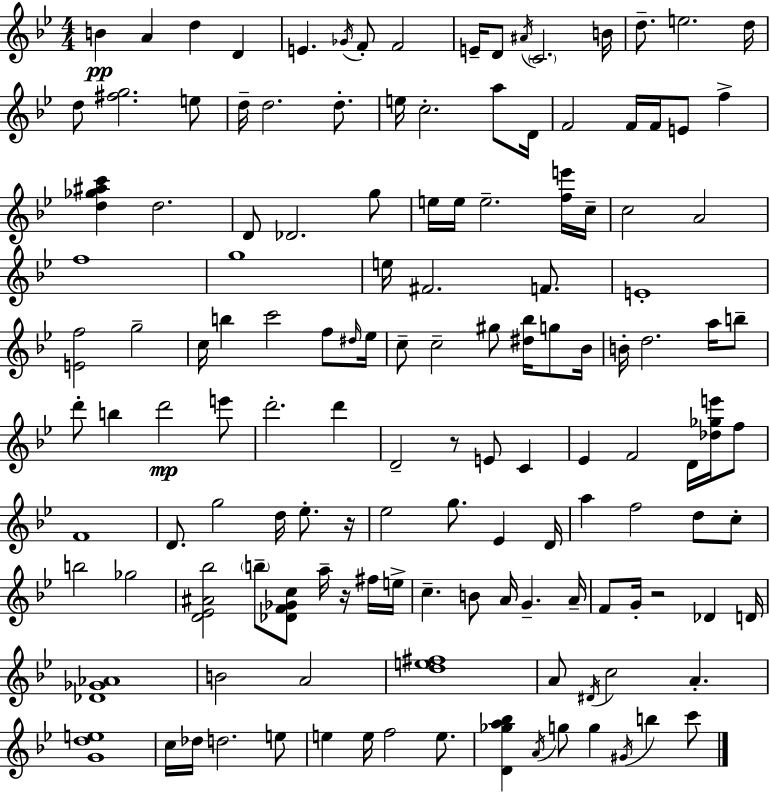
{
  \clef treble
  \numericTimeSignature
  \time 4/4
  \key g \minor
  b'4\pp a'4 d''4 d'4 | e'4. \acciaccatura { ges'16 } f'8-. f'2 | e'16-- d'8 \acciaccatura { ais'16 } \parenthesize c'2. b'16 | d''8.-- e''2. d''16 | \break d''8 <fis'' g''>2. e''8 | d''16-- d''2. d''8.-. | e''16 c''2.-. a''8 d'16 | f'2 f'16 f'16 e'8 f''4-> | \break <d'' ges'' ais'' c'''>4 d''2. | d'8 des'2. g''8 | e''16 e''16 e''2.-- <f'' e'''>16 c''16-- | c''2 a'2 | \break f''1 | g''1 | e''16 fis'2. f'8. | e'1-. | \break <e' f''>2 g''2-- | c''16 b''4 c'''2 f''8 \grace { dis''16 } ees''16 | c''8-- c''2-- gis''8 <dis'' bes''>16 g''8 bes'16 | b'16-. d''2. a''16 b''8-- | \break d'''8-. b''4 d'''2\mp e'''8 | d'''2.-. d'''4 | d'2-- r8 e'8 c'4 | ees'4 f'2 d'16 <des'' ges'' e'''>16 f''8 | \break f'1 | d'8. g''2 d''16 ees''8.-. r16 | ees''2 g''8. ees'4 d'16 | a''4 f''2 d''8 c''8-. | \break b''2 ges''2 | <d' ees' ais' bes''>2 \parenthesize b''8-- <des' f' ges' c''>8 a''16-- r16 fis''16 e''16-> | c''4.-- b'8 a'16 g'4.-- a'16-- | f'8 g'16-. r2 des'4 d'16 | \break <des' ges' aes'>1 | b'2 a'2 | <d'' e'' fis''>1 | a'8 \acciaccatura { dis'16 } c''2 a'4.-. | \break <g' d'' e''>1 | c''16 des''16 d''2. e''8 | e''4 e''16 f''2 e''8. | <d' ges'' a'' bes''>4 \acciaccatura { a'16 } g''8 g''4 \acciaccatura { gis'16 } b''4 c'''8 | \break \bar "|."
}